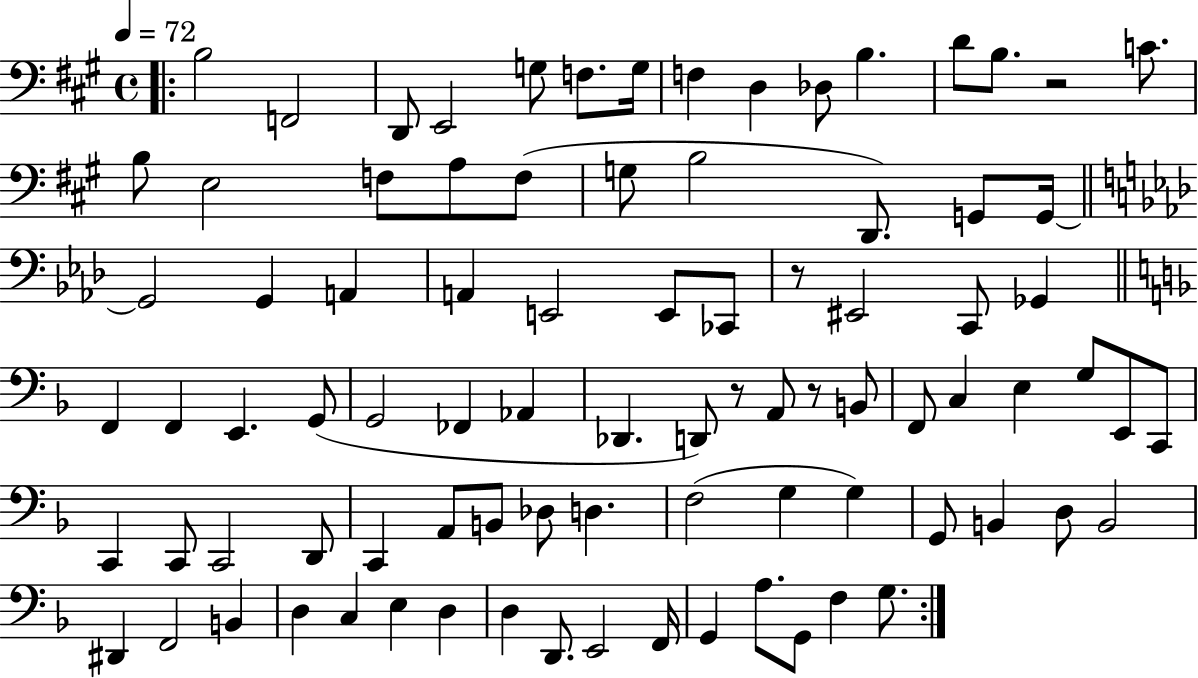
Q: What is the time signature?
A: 4/4